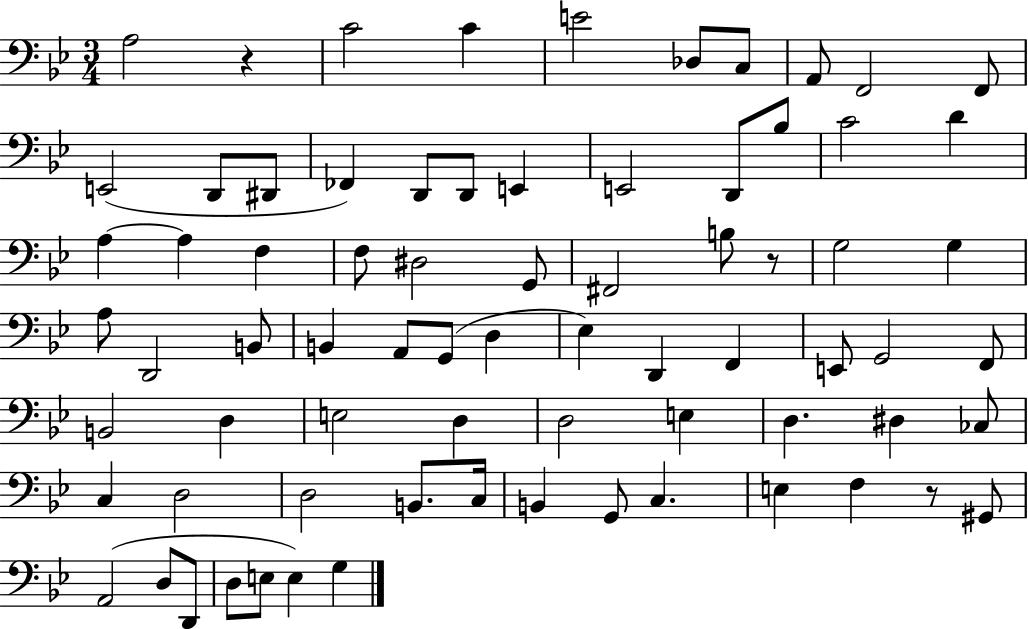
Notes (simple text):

A3/h R/q C4/h C4/q E4/h Db3/e C3/e A2/e F2/h F2/e E2/h D2/e D#2/e Fb2/q D2/e D2/e E2/q E2/h D2/e Bb3/e C4/h D4/q A3/q A3/q F3/q F3/e D#3/h G2/e F#2/h B3/e R/e G3/h G3/q A3/e D2/h B2/e B2/q A2/e G2/e D3/q Eb3/q D2/q F2/q E2/e G2/h F2/e B2/h D3/q E3/h D3/q D3/h E3/q D3/q. D#3/q Cb3/e C3/q D3/h D3/h B2/e. C3/s B2/q G2/e C3/q. E3/q F3/q R/e G#2/e A2/h D3/e D2/e D3/e E3/e E3/q G3/q